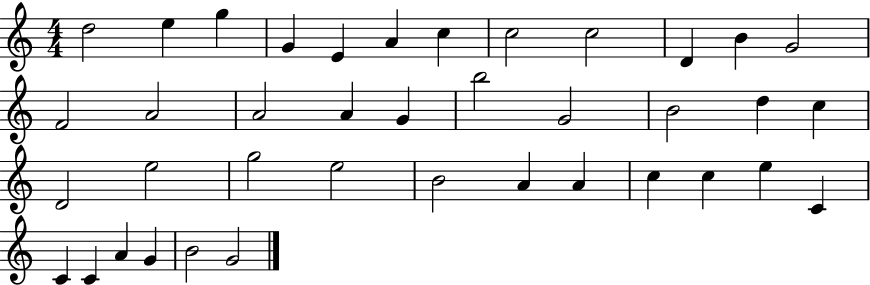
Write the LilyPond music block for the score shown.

{
  \clef treble
  \numericTimeSignature
  \time 4/4
  \key c \major
  d''2 e''4 g''4 | g'4 e'4 a'4 c''4 | c''2 c''2 | d'4 b'4 g'2 | \break f'2 a'2 | a'2 a'4 g'4 | b''2 g'2 | b'2 d''4 c''4 | \break d'2 e''2 | g''2 e''2 | b'2 a'4 a'4 | c''4 c''4 e''4 c'4 | \break c'4 c'4 a'4 g'4 | b'2 g'2 | \bar "|."
}